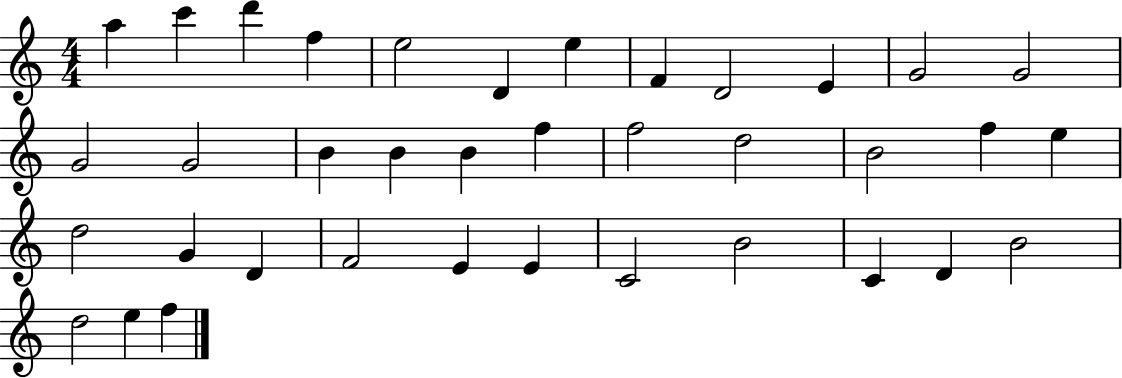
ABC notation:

X:1
T:
M:4/4
L:1/8
K:C
a2 c'2 d'2 f2 | e4 D2 e2 | F2 D4 E2 | G4 G4 |
G4 G4 | B2 B2 B2 f2 | f4 d4 | B4 f2 e2 |
d4 G2 D2 | F4 E2 E2 | C4 B4 | C2 D2 B4 |
d4 e2 f2 |]